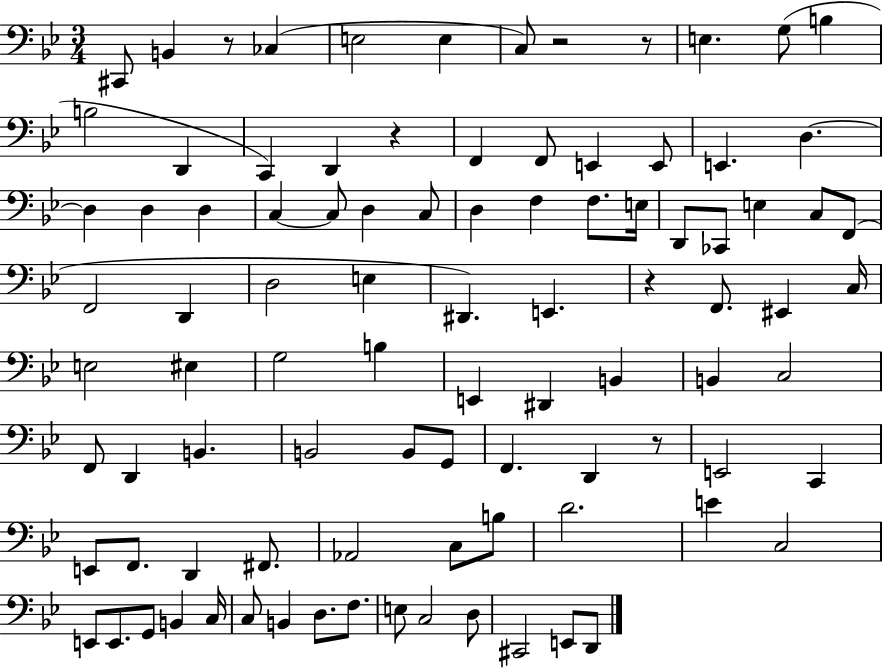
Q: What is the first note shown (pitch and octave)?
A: C#2